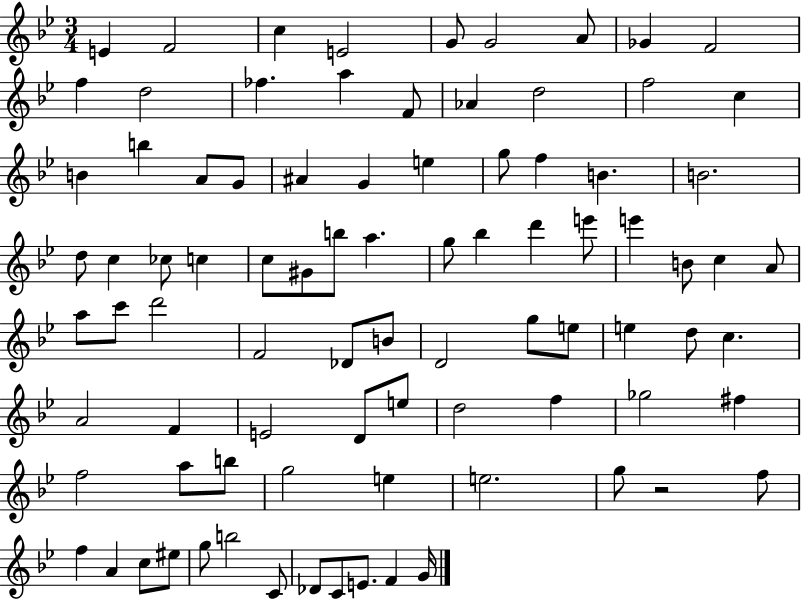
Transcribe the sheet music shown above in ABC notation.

X:1
T:
M:3/4
L:1/8
K:Bb
=E2 F4 | c2 =E4 | G G4 A | _G2 F4 |
f2 d4 | _f3 a2 =F | _A2 d4 | f4 c2 |
=B2 =b2 A G | ^A2 G2 =e2 | g f2 =B3 | =B6 |
d c2 _c =c2 | c ^G =b a3 | g b2 d'2 =e' | =e'2 =B c2 A |
a c' d'4 | F4 _D =B | D4 g =e | =e2 d c3 |
A4 F2 | =E4 D =e | d4 f2 | _g4 ^f2 |
f4 a =b | g4 =e2 | =e6 | g z4 f |
f2 A2 c ^e | g =b4 C | _D C =E3/2 F2 G/2 |]